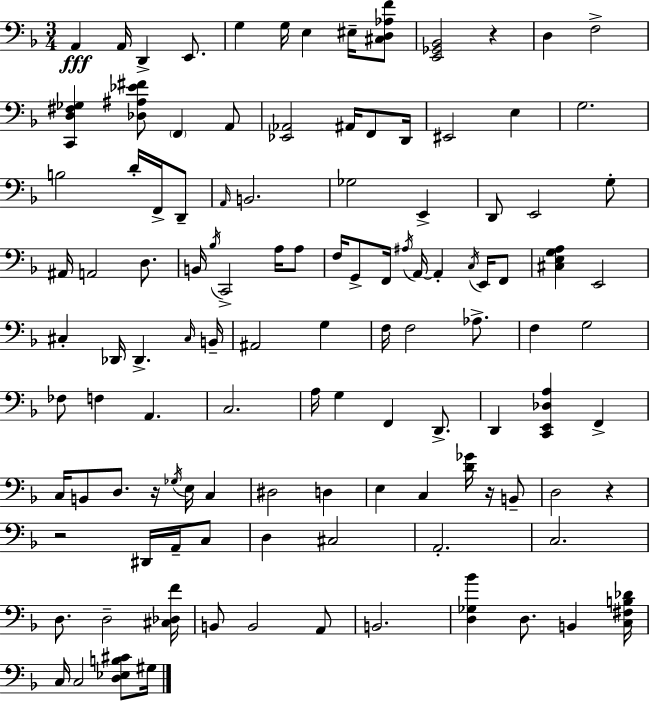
{
  \clef bass
  \numericTimeSignature
  \time 3/4
  \key f \major
  a,4\fff a,16 d,4-> e,8. | g4 g16 e4 eis16-- <cis d aes f'>8 | <e, ges, bes,>2 r4 | d4 f2-> | \break <c, d fis ges>4 <des ais ees' fis'>8 \parenthesize f,4 a,8 | <ees, aes,>2 ais,16 f,8 d,16 | eis,2 e4 | g2. | \break b2 d'16-. f,16-> d,8-- | \grace { a,16 } b,2. | ges2 e,4-> | d,8 e,2 g8-. | \break ais,16 a,2 d8. | b,16 \acciaccatura { bes16 } c,2-> a16 a8 | f16 g,8-> f,16 \acciaccatura { ais16 } a,16~ a,4-. \acciaccatura { c16 } e,16 f,8 | <cis e g a>4 e,2 | \break cis4-. des,16 des,4.-> \grace { cis16 } b,16-- | ais,2 g4 | f16 f2 aes8.-> | f4 g2 | \break fes8 f4 a,4. | c2. | a16 g4 f,4 d,8.-> | d,4 <c, e, des a>4 f,4-> | \break c16 b,8 d8. r16 \acciaccatura { ges16 } e16 c4 | dis2 d4 | e4 c4 <d' ges'>16 r16 b,8-- | d2 r4 | \break r2 dis,16 a,16-- c8 | d4 cis2 | a,2.-. | c2. | \break d8. d2-- <cis des f'>16 | b,8 b,2 a,8 | b,2. | <d ges bes'>4 d8. b,4 <c fis b des'>16 | \break c16 c2 <d ees b cis'>8 gis16 | \bar "|."
}